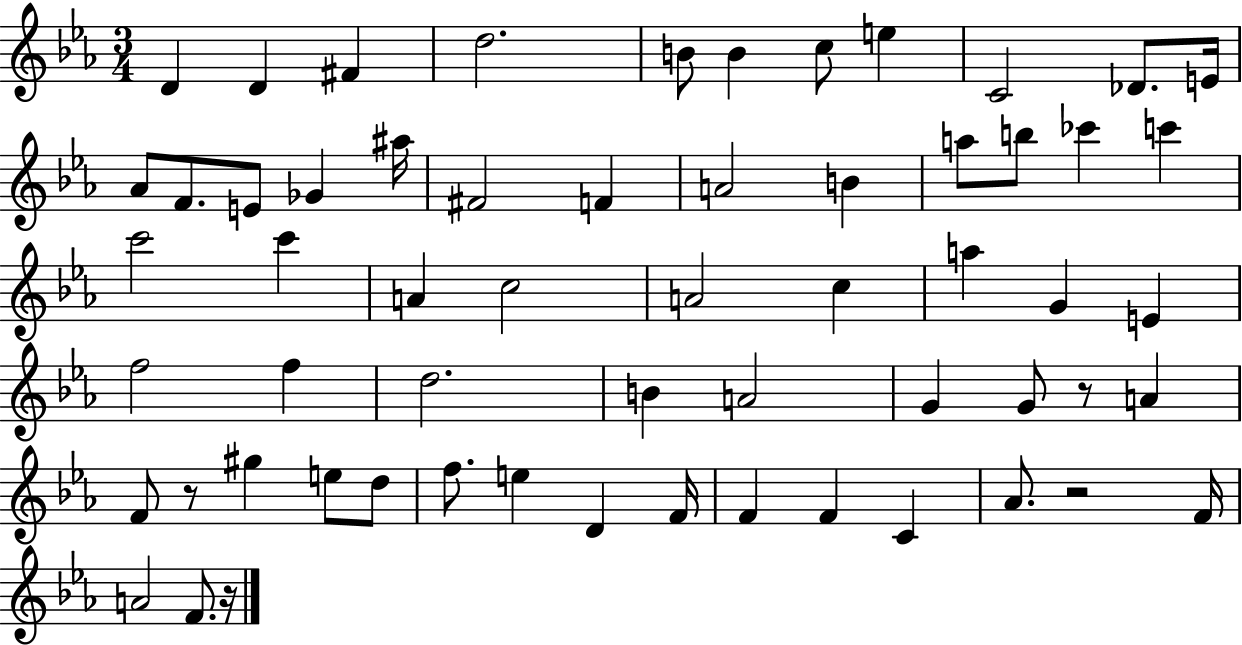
D4/q D4/q F#4/q D5/h. B4/e B4/q C5/e E5/q C4/h Db4/e. E4/s Ab4/e F4/e. E4/e Gb4/q A#5/s F#4/h F4/q A4/h B4/q A5/e B5/e Cb6/q C6/q C6/h C6/q A4/q C5/h A4/h C5/q A5/q G4/q E4/q F5/h F5/q D5/h. B4/q A4/h G4/q G4/e R/e A4/q F4/e R/e G#5/q E5/e D5/e F5/e. E5/q D4/q F4/s F4/q F4/q C4/q Ab4/e. R/h F4/s A4/h F4/e. R/s